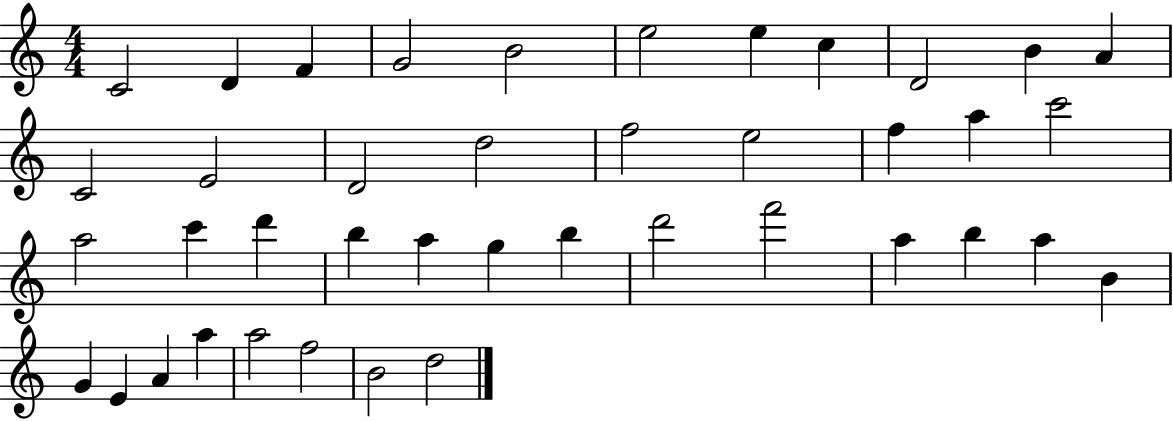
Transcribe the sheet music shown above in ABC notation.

X:1
T:
M:4/4
L:1/8
K:C
C4 D2 F2 | G4 B4 | e4 e2 c2 | D4 B2 A2 |
C4 E4 | D4 d4 | f4 e4 | f2 a2 c'4 |
a4 c'2 d'2 | b2 a2 g2 b2 | d'4 f'4 | a2 b2 a2 B2 |
G2 E2 A2 a2 | a4 f4 | B4 d4 |]